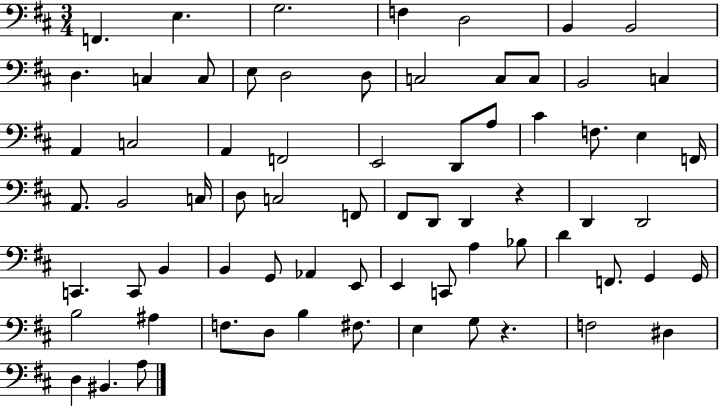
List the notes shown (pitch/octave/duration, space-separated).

F2/q. E3/q. G3/h. F3/q D3/h B2/q B2/h D3/q. C3/q C3/e E3/e D3/h D3/e C3/h C3/e C3/e B2/h C3/q A2/q C3/h A2/q F2/h E2/h D2/e A3/e C#4/q F3/e. E3/q F2/s A2/e. B2/h C3/s D3/e C3/h F2/e F#2/e D2/e D2/q R/q D2/q D2/h C2/q. C2/e B2/q B2/q G2/e Ab2/q E2/e E2/q C2/e A3/q Bb3/e D4/q F2/e. G2/q G2/s B3/h A#3/q F3/e. D3/e B3/q F#3/e. E3/q G3/e R/q. F3/h D#3/q D3/q B#2/q. A3/e